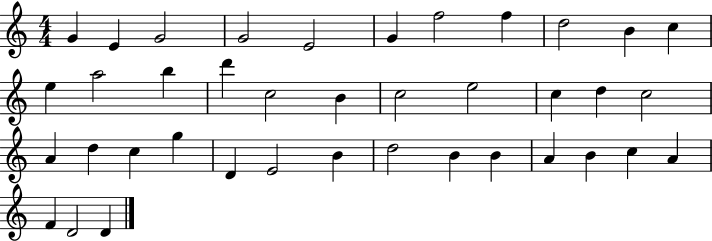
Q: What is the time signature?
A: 4/4